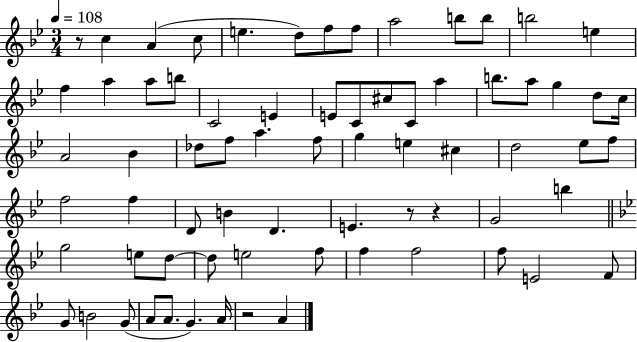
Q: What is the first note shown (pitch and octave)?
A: C5